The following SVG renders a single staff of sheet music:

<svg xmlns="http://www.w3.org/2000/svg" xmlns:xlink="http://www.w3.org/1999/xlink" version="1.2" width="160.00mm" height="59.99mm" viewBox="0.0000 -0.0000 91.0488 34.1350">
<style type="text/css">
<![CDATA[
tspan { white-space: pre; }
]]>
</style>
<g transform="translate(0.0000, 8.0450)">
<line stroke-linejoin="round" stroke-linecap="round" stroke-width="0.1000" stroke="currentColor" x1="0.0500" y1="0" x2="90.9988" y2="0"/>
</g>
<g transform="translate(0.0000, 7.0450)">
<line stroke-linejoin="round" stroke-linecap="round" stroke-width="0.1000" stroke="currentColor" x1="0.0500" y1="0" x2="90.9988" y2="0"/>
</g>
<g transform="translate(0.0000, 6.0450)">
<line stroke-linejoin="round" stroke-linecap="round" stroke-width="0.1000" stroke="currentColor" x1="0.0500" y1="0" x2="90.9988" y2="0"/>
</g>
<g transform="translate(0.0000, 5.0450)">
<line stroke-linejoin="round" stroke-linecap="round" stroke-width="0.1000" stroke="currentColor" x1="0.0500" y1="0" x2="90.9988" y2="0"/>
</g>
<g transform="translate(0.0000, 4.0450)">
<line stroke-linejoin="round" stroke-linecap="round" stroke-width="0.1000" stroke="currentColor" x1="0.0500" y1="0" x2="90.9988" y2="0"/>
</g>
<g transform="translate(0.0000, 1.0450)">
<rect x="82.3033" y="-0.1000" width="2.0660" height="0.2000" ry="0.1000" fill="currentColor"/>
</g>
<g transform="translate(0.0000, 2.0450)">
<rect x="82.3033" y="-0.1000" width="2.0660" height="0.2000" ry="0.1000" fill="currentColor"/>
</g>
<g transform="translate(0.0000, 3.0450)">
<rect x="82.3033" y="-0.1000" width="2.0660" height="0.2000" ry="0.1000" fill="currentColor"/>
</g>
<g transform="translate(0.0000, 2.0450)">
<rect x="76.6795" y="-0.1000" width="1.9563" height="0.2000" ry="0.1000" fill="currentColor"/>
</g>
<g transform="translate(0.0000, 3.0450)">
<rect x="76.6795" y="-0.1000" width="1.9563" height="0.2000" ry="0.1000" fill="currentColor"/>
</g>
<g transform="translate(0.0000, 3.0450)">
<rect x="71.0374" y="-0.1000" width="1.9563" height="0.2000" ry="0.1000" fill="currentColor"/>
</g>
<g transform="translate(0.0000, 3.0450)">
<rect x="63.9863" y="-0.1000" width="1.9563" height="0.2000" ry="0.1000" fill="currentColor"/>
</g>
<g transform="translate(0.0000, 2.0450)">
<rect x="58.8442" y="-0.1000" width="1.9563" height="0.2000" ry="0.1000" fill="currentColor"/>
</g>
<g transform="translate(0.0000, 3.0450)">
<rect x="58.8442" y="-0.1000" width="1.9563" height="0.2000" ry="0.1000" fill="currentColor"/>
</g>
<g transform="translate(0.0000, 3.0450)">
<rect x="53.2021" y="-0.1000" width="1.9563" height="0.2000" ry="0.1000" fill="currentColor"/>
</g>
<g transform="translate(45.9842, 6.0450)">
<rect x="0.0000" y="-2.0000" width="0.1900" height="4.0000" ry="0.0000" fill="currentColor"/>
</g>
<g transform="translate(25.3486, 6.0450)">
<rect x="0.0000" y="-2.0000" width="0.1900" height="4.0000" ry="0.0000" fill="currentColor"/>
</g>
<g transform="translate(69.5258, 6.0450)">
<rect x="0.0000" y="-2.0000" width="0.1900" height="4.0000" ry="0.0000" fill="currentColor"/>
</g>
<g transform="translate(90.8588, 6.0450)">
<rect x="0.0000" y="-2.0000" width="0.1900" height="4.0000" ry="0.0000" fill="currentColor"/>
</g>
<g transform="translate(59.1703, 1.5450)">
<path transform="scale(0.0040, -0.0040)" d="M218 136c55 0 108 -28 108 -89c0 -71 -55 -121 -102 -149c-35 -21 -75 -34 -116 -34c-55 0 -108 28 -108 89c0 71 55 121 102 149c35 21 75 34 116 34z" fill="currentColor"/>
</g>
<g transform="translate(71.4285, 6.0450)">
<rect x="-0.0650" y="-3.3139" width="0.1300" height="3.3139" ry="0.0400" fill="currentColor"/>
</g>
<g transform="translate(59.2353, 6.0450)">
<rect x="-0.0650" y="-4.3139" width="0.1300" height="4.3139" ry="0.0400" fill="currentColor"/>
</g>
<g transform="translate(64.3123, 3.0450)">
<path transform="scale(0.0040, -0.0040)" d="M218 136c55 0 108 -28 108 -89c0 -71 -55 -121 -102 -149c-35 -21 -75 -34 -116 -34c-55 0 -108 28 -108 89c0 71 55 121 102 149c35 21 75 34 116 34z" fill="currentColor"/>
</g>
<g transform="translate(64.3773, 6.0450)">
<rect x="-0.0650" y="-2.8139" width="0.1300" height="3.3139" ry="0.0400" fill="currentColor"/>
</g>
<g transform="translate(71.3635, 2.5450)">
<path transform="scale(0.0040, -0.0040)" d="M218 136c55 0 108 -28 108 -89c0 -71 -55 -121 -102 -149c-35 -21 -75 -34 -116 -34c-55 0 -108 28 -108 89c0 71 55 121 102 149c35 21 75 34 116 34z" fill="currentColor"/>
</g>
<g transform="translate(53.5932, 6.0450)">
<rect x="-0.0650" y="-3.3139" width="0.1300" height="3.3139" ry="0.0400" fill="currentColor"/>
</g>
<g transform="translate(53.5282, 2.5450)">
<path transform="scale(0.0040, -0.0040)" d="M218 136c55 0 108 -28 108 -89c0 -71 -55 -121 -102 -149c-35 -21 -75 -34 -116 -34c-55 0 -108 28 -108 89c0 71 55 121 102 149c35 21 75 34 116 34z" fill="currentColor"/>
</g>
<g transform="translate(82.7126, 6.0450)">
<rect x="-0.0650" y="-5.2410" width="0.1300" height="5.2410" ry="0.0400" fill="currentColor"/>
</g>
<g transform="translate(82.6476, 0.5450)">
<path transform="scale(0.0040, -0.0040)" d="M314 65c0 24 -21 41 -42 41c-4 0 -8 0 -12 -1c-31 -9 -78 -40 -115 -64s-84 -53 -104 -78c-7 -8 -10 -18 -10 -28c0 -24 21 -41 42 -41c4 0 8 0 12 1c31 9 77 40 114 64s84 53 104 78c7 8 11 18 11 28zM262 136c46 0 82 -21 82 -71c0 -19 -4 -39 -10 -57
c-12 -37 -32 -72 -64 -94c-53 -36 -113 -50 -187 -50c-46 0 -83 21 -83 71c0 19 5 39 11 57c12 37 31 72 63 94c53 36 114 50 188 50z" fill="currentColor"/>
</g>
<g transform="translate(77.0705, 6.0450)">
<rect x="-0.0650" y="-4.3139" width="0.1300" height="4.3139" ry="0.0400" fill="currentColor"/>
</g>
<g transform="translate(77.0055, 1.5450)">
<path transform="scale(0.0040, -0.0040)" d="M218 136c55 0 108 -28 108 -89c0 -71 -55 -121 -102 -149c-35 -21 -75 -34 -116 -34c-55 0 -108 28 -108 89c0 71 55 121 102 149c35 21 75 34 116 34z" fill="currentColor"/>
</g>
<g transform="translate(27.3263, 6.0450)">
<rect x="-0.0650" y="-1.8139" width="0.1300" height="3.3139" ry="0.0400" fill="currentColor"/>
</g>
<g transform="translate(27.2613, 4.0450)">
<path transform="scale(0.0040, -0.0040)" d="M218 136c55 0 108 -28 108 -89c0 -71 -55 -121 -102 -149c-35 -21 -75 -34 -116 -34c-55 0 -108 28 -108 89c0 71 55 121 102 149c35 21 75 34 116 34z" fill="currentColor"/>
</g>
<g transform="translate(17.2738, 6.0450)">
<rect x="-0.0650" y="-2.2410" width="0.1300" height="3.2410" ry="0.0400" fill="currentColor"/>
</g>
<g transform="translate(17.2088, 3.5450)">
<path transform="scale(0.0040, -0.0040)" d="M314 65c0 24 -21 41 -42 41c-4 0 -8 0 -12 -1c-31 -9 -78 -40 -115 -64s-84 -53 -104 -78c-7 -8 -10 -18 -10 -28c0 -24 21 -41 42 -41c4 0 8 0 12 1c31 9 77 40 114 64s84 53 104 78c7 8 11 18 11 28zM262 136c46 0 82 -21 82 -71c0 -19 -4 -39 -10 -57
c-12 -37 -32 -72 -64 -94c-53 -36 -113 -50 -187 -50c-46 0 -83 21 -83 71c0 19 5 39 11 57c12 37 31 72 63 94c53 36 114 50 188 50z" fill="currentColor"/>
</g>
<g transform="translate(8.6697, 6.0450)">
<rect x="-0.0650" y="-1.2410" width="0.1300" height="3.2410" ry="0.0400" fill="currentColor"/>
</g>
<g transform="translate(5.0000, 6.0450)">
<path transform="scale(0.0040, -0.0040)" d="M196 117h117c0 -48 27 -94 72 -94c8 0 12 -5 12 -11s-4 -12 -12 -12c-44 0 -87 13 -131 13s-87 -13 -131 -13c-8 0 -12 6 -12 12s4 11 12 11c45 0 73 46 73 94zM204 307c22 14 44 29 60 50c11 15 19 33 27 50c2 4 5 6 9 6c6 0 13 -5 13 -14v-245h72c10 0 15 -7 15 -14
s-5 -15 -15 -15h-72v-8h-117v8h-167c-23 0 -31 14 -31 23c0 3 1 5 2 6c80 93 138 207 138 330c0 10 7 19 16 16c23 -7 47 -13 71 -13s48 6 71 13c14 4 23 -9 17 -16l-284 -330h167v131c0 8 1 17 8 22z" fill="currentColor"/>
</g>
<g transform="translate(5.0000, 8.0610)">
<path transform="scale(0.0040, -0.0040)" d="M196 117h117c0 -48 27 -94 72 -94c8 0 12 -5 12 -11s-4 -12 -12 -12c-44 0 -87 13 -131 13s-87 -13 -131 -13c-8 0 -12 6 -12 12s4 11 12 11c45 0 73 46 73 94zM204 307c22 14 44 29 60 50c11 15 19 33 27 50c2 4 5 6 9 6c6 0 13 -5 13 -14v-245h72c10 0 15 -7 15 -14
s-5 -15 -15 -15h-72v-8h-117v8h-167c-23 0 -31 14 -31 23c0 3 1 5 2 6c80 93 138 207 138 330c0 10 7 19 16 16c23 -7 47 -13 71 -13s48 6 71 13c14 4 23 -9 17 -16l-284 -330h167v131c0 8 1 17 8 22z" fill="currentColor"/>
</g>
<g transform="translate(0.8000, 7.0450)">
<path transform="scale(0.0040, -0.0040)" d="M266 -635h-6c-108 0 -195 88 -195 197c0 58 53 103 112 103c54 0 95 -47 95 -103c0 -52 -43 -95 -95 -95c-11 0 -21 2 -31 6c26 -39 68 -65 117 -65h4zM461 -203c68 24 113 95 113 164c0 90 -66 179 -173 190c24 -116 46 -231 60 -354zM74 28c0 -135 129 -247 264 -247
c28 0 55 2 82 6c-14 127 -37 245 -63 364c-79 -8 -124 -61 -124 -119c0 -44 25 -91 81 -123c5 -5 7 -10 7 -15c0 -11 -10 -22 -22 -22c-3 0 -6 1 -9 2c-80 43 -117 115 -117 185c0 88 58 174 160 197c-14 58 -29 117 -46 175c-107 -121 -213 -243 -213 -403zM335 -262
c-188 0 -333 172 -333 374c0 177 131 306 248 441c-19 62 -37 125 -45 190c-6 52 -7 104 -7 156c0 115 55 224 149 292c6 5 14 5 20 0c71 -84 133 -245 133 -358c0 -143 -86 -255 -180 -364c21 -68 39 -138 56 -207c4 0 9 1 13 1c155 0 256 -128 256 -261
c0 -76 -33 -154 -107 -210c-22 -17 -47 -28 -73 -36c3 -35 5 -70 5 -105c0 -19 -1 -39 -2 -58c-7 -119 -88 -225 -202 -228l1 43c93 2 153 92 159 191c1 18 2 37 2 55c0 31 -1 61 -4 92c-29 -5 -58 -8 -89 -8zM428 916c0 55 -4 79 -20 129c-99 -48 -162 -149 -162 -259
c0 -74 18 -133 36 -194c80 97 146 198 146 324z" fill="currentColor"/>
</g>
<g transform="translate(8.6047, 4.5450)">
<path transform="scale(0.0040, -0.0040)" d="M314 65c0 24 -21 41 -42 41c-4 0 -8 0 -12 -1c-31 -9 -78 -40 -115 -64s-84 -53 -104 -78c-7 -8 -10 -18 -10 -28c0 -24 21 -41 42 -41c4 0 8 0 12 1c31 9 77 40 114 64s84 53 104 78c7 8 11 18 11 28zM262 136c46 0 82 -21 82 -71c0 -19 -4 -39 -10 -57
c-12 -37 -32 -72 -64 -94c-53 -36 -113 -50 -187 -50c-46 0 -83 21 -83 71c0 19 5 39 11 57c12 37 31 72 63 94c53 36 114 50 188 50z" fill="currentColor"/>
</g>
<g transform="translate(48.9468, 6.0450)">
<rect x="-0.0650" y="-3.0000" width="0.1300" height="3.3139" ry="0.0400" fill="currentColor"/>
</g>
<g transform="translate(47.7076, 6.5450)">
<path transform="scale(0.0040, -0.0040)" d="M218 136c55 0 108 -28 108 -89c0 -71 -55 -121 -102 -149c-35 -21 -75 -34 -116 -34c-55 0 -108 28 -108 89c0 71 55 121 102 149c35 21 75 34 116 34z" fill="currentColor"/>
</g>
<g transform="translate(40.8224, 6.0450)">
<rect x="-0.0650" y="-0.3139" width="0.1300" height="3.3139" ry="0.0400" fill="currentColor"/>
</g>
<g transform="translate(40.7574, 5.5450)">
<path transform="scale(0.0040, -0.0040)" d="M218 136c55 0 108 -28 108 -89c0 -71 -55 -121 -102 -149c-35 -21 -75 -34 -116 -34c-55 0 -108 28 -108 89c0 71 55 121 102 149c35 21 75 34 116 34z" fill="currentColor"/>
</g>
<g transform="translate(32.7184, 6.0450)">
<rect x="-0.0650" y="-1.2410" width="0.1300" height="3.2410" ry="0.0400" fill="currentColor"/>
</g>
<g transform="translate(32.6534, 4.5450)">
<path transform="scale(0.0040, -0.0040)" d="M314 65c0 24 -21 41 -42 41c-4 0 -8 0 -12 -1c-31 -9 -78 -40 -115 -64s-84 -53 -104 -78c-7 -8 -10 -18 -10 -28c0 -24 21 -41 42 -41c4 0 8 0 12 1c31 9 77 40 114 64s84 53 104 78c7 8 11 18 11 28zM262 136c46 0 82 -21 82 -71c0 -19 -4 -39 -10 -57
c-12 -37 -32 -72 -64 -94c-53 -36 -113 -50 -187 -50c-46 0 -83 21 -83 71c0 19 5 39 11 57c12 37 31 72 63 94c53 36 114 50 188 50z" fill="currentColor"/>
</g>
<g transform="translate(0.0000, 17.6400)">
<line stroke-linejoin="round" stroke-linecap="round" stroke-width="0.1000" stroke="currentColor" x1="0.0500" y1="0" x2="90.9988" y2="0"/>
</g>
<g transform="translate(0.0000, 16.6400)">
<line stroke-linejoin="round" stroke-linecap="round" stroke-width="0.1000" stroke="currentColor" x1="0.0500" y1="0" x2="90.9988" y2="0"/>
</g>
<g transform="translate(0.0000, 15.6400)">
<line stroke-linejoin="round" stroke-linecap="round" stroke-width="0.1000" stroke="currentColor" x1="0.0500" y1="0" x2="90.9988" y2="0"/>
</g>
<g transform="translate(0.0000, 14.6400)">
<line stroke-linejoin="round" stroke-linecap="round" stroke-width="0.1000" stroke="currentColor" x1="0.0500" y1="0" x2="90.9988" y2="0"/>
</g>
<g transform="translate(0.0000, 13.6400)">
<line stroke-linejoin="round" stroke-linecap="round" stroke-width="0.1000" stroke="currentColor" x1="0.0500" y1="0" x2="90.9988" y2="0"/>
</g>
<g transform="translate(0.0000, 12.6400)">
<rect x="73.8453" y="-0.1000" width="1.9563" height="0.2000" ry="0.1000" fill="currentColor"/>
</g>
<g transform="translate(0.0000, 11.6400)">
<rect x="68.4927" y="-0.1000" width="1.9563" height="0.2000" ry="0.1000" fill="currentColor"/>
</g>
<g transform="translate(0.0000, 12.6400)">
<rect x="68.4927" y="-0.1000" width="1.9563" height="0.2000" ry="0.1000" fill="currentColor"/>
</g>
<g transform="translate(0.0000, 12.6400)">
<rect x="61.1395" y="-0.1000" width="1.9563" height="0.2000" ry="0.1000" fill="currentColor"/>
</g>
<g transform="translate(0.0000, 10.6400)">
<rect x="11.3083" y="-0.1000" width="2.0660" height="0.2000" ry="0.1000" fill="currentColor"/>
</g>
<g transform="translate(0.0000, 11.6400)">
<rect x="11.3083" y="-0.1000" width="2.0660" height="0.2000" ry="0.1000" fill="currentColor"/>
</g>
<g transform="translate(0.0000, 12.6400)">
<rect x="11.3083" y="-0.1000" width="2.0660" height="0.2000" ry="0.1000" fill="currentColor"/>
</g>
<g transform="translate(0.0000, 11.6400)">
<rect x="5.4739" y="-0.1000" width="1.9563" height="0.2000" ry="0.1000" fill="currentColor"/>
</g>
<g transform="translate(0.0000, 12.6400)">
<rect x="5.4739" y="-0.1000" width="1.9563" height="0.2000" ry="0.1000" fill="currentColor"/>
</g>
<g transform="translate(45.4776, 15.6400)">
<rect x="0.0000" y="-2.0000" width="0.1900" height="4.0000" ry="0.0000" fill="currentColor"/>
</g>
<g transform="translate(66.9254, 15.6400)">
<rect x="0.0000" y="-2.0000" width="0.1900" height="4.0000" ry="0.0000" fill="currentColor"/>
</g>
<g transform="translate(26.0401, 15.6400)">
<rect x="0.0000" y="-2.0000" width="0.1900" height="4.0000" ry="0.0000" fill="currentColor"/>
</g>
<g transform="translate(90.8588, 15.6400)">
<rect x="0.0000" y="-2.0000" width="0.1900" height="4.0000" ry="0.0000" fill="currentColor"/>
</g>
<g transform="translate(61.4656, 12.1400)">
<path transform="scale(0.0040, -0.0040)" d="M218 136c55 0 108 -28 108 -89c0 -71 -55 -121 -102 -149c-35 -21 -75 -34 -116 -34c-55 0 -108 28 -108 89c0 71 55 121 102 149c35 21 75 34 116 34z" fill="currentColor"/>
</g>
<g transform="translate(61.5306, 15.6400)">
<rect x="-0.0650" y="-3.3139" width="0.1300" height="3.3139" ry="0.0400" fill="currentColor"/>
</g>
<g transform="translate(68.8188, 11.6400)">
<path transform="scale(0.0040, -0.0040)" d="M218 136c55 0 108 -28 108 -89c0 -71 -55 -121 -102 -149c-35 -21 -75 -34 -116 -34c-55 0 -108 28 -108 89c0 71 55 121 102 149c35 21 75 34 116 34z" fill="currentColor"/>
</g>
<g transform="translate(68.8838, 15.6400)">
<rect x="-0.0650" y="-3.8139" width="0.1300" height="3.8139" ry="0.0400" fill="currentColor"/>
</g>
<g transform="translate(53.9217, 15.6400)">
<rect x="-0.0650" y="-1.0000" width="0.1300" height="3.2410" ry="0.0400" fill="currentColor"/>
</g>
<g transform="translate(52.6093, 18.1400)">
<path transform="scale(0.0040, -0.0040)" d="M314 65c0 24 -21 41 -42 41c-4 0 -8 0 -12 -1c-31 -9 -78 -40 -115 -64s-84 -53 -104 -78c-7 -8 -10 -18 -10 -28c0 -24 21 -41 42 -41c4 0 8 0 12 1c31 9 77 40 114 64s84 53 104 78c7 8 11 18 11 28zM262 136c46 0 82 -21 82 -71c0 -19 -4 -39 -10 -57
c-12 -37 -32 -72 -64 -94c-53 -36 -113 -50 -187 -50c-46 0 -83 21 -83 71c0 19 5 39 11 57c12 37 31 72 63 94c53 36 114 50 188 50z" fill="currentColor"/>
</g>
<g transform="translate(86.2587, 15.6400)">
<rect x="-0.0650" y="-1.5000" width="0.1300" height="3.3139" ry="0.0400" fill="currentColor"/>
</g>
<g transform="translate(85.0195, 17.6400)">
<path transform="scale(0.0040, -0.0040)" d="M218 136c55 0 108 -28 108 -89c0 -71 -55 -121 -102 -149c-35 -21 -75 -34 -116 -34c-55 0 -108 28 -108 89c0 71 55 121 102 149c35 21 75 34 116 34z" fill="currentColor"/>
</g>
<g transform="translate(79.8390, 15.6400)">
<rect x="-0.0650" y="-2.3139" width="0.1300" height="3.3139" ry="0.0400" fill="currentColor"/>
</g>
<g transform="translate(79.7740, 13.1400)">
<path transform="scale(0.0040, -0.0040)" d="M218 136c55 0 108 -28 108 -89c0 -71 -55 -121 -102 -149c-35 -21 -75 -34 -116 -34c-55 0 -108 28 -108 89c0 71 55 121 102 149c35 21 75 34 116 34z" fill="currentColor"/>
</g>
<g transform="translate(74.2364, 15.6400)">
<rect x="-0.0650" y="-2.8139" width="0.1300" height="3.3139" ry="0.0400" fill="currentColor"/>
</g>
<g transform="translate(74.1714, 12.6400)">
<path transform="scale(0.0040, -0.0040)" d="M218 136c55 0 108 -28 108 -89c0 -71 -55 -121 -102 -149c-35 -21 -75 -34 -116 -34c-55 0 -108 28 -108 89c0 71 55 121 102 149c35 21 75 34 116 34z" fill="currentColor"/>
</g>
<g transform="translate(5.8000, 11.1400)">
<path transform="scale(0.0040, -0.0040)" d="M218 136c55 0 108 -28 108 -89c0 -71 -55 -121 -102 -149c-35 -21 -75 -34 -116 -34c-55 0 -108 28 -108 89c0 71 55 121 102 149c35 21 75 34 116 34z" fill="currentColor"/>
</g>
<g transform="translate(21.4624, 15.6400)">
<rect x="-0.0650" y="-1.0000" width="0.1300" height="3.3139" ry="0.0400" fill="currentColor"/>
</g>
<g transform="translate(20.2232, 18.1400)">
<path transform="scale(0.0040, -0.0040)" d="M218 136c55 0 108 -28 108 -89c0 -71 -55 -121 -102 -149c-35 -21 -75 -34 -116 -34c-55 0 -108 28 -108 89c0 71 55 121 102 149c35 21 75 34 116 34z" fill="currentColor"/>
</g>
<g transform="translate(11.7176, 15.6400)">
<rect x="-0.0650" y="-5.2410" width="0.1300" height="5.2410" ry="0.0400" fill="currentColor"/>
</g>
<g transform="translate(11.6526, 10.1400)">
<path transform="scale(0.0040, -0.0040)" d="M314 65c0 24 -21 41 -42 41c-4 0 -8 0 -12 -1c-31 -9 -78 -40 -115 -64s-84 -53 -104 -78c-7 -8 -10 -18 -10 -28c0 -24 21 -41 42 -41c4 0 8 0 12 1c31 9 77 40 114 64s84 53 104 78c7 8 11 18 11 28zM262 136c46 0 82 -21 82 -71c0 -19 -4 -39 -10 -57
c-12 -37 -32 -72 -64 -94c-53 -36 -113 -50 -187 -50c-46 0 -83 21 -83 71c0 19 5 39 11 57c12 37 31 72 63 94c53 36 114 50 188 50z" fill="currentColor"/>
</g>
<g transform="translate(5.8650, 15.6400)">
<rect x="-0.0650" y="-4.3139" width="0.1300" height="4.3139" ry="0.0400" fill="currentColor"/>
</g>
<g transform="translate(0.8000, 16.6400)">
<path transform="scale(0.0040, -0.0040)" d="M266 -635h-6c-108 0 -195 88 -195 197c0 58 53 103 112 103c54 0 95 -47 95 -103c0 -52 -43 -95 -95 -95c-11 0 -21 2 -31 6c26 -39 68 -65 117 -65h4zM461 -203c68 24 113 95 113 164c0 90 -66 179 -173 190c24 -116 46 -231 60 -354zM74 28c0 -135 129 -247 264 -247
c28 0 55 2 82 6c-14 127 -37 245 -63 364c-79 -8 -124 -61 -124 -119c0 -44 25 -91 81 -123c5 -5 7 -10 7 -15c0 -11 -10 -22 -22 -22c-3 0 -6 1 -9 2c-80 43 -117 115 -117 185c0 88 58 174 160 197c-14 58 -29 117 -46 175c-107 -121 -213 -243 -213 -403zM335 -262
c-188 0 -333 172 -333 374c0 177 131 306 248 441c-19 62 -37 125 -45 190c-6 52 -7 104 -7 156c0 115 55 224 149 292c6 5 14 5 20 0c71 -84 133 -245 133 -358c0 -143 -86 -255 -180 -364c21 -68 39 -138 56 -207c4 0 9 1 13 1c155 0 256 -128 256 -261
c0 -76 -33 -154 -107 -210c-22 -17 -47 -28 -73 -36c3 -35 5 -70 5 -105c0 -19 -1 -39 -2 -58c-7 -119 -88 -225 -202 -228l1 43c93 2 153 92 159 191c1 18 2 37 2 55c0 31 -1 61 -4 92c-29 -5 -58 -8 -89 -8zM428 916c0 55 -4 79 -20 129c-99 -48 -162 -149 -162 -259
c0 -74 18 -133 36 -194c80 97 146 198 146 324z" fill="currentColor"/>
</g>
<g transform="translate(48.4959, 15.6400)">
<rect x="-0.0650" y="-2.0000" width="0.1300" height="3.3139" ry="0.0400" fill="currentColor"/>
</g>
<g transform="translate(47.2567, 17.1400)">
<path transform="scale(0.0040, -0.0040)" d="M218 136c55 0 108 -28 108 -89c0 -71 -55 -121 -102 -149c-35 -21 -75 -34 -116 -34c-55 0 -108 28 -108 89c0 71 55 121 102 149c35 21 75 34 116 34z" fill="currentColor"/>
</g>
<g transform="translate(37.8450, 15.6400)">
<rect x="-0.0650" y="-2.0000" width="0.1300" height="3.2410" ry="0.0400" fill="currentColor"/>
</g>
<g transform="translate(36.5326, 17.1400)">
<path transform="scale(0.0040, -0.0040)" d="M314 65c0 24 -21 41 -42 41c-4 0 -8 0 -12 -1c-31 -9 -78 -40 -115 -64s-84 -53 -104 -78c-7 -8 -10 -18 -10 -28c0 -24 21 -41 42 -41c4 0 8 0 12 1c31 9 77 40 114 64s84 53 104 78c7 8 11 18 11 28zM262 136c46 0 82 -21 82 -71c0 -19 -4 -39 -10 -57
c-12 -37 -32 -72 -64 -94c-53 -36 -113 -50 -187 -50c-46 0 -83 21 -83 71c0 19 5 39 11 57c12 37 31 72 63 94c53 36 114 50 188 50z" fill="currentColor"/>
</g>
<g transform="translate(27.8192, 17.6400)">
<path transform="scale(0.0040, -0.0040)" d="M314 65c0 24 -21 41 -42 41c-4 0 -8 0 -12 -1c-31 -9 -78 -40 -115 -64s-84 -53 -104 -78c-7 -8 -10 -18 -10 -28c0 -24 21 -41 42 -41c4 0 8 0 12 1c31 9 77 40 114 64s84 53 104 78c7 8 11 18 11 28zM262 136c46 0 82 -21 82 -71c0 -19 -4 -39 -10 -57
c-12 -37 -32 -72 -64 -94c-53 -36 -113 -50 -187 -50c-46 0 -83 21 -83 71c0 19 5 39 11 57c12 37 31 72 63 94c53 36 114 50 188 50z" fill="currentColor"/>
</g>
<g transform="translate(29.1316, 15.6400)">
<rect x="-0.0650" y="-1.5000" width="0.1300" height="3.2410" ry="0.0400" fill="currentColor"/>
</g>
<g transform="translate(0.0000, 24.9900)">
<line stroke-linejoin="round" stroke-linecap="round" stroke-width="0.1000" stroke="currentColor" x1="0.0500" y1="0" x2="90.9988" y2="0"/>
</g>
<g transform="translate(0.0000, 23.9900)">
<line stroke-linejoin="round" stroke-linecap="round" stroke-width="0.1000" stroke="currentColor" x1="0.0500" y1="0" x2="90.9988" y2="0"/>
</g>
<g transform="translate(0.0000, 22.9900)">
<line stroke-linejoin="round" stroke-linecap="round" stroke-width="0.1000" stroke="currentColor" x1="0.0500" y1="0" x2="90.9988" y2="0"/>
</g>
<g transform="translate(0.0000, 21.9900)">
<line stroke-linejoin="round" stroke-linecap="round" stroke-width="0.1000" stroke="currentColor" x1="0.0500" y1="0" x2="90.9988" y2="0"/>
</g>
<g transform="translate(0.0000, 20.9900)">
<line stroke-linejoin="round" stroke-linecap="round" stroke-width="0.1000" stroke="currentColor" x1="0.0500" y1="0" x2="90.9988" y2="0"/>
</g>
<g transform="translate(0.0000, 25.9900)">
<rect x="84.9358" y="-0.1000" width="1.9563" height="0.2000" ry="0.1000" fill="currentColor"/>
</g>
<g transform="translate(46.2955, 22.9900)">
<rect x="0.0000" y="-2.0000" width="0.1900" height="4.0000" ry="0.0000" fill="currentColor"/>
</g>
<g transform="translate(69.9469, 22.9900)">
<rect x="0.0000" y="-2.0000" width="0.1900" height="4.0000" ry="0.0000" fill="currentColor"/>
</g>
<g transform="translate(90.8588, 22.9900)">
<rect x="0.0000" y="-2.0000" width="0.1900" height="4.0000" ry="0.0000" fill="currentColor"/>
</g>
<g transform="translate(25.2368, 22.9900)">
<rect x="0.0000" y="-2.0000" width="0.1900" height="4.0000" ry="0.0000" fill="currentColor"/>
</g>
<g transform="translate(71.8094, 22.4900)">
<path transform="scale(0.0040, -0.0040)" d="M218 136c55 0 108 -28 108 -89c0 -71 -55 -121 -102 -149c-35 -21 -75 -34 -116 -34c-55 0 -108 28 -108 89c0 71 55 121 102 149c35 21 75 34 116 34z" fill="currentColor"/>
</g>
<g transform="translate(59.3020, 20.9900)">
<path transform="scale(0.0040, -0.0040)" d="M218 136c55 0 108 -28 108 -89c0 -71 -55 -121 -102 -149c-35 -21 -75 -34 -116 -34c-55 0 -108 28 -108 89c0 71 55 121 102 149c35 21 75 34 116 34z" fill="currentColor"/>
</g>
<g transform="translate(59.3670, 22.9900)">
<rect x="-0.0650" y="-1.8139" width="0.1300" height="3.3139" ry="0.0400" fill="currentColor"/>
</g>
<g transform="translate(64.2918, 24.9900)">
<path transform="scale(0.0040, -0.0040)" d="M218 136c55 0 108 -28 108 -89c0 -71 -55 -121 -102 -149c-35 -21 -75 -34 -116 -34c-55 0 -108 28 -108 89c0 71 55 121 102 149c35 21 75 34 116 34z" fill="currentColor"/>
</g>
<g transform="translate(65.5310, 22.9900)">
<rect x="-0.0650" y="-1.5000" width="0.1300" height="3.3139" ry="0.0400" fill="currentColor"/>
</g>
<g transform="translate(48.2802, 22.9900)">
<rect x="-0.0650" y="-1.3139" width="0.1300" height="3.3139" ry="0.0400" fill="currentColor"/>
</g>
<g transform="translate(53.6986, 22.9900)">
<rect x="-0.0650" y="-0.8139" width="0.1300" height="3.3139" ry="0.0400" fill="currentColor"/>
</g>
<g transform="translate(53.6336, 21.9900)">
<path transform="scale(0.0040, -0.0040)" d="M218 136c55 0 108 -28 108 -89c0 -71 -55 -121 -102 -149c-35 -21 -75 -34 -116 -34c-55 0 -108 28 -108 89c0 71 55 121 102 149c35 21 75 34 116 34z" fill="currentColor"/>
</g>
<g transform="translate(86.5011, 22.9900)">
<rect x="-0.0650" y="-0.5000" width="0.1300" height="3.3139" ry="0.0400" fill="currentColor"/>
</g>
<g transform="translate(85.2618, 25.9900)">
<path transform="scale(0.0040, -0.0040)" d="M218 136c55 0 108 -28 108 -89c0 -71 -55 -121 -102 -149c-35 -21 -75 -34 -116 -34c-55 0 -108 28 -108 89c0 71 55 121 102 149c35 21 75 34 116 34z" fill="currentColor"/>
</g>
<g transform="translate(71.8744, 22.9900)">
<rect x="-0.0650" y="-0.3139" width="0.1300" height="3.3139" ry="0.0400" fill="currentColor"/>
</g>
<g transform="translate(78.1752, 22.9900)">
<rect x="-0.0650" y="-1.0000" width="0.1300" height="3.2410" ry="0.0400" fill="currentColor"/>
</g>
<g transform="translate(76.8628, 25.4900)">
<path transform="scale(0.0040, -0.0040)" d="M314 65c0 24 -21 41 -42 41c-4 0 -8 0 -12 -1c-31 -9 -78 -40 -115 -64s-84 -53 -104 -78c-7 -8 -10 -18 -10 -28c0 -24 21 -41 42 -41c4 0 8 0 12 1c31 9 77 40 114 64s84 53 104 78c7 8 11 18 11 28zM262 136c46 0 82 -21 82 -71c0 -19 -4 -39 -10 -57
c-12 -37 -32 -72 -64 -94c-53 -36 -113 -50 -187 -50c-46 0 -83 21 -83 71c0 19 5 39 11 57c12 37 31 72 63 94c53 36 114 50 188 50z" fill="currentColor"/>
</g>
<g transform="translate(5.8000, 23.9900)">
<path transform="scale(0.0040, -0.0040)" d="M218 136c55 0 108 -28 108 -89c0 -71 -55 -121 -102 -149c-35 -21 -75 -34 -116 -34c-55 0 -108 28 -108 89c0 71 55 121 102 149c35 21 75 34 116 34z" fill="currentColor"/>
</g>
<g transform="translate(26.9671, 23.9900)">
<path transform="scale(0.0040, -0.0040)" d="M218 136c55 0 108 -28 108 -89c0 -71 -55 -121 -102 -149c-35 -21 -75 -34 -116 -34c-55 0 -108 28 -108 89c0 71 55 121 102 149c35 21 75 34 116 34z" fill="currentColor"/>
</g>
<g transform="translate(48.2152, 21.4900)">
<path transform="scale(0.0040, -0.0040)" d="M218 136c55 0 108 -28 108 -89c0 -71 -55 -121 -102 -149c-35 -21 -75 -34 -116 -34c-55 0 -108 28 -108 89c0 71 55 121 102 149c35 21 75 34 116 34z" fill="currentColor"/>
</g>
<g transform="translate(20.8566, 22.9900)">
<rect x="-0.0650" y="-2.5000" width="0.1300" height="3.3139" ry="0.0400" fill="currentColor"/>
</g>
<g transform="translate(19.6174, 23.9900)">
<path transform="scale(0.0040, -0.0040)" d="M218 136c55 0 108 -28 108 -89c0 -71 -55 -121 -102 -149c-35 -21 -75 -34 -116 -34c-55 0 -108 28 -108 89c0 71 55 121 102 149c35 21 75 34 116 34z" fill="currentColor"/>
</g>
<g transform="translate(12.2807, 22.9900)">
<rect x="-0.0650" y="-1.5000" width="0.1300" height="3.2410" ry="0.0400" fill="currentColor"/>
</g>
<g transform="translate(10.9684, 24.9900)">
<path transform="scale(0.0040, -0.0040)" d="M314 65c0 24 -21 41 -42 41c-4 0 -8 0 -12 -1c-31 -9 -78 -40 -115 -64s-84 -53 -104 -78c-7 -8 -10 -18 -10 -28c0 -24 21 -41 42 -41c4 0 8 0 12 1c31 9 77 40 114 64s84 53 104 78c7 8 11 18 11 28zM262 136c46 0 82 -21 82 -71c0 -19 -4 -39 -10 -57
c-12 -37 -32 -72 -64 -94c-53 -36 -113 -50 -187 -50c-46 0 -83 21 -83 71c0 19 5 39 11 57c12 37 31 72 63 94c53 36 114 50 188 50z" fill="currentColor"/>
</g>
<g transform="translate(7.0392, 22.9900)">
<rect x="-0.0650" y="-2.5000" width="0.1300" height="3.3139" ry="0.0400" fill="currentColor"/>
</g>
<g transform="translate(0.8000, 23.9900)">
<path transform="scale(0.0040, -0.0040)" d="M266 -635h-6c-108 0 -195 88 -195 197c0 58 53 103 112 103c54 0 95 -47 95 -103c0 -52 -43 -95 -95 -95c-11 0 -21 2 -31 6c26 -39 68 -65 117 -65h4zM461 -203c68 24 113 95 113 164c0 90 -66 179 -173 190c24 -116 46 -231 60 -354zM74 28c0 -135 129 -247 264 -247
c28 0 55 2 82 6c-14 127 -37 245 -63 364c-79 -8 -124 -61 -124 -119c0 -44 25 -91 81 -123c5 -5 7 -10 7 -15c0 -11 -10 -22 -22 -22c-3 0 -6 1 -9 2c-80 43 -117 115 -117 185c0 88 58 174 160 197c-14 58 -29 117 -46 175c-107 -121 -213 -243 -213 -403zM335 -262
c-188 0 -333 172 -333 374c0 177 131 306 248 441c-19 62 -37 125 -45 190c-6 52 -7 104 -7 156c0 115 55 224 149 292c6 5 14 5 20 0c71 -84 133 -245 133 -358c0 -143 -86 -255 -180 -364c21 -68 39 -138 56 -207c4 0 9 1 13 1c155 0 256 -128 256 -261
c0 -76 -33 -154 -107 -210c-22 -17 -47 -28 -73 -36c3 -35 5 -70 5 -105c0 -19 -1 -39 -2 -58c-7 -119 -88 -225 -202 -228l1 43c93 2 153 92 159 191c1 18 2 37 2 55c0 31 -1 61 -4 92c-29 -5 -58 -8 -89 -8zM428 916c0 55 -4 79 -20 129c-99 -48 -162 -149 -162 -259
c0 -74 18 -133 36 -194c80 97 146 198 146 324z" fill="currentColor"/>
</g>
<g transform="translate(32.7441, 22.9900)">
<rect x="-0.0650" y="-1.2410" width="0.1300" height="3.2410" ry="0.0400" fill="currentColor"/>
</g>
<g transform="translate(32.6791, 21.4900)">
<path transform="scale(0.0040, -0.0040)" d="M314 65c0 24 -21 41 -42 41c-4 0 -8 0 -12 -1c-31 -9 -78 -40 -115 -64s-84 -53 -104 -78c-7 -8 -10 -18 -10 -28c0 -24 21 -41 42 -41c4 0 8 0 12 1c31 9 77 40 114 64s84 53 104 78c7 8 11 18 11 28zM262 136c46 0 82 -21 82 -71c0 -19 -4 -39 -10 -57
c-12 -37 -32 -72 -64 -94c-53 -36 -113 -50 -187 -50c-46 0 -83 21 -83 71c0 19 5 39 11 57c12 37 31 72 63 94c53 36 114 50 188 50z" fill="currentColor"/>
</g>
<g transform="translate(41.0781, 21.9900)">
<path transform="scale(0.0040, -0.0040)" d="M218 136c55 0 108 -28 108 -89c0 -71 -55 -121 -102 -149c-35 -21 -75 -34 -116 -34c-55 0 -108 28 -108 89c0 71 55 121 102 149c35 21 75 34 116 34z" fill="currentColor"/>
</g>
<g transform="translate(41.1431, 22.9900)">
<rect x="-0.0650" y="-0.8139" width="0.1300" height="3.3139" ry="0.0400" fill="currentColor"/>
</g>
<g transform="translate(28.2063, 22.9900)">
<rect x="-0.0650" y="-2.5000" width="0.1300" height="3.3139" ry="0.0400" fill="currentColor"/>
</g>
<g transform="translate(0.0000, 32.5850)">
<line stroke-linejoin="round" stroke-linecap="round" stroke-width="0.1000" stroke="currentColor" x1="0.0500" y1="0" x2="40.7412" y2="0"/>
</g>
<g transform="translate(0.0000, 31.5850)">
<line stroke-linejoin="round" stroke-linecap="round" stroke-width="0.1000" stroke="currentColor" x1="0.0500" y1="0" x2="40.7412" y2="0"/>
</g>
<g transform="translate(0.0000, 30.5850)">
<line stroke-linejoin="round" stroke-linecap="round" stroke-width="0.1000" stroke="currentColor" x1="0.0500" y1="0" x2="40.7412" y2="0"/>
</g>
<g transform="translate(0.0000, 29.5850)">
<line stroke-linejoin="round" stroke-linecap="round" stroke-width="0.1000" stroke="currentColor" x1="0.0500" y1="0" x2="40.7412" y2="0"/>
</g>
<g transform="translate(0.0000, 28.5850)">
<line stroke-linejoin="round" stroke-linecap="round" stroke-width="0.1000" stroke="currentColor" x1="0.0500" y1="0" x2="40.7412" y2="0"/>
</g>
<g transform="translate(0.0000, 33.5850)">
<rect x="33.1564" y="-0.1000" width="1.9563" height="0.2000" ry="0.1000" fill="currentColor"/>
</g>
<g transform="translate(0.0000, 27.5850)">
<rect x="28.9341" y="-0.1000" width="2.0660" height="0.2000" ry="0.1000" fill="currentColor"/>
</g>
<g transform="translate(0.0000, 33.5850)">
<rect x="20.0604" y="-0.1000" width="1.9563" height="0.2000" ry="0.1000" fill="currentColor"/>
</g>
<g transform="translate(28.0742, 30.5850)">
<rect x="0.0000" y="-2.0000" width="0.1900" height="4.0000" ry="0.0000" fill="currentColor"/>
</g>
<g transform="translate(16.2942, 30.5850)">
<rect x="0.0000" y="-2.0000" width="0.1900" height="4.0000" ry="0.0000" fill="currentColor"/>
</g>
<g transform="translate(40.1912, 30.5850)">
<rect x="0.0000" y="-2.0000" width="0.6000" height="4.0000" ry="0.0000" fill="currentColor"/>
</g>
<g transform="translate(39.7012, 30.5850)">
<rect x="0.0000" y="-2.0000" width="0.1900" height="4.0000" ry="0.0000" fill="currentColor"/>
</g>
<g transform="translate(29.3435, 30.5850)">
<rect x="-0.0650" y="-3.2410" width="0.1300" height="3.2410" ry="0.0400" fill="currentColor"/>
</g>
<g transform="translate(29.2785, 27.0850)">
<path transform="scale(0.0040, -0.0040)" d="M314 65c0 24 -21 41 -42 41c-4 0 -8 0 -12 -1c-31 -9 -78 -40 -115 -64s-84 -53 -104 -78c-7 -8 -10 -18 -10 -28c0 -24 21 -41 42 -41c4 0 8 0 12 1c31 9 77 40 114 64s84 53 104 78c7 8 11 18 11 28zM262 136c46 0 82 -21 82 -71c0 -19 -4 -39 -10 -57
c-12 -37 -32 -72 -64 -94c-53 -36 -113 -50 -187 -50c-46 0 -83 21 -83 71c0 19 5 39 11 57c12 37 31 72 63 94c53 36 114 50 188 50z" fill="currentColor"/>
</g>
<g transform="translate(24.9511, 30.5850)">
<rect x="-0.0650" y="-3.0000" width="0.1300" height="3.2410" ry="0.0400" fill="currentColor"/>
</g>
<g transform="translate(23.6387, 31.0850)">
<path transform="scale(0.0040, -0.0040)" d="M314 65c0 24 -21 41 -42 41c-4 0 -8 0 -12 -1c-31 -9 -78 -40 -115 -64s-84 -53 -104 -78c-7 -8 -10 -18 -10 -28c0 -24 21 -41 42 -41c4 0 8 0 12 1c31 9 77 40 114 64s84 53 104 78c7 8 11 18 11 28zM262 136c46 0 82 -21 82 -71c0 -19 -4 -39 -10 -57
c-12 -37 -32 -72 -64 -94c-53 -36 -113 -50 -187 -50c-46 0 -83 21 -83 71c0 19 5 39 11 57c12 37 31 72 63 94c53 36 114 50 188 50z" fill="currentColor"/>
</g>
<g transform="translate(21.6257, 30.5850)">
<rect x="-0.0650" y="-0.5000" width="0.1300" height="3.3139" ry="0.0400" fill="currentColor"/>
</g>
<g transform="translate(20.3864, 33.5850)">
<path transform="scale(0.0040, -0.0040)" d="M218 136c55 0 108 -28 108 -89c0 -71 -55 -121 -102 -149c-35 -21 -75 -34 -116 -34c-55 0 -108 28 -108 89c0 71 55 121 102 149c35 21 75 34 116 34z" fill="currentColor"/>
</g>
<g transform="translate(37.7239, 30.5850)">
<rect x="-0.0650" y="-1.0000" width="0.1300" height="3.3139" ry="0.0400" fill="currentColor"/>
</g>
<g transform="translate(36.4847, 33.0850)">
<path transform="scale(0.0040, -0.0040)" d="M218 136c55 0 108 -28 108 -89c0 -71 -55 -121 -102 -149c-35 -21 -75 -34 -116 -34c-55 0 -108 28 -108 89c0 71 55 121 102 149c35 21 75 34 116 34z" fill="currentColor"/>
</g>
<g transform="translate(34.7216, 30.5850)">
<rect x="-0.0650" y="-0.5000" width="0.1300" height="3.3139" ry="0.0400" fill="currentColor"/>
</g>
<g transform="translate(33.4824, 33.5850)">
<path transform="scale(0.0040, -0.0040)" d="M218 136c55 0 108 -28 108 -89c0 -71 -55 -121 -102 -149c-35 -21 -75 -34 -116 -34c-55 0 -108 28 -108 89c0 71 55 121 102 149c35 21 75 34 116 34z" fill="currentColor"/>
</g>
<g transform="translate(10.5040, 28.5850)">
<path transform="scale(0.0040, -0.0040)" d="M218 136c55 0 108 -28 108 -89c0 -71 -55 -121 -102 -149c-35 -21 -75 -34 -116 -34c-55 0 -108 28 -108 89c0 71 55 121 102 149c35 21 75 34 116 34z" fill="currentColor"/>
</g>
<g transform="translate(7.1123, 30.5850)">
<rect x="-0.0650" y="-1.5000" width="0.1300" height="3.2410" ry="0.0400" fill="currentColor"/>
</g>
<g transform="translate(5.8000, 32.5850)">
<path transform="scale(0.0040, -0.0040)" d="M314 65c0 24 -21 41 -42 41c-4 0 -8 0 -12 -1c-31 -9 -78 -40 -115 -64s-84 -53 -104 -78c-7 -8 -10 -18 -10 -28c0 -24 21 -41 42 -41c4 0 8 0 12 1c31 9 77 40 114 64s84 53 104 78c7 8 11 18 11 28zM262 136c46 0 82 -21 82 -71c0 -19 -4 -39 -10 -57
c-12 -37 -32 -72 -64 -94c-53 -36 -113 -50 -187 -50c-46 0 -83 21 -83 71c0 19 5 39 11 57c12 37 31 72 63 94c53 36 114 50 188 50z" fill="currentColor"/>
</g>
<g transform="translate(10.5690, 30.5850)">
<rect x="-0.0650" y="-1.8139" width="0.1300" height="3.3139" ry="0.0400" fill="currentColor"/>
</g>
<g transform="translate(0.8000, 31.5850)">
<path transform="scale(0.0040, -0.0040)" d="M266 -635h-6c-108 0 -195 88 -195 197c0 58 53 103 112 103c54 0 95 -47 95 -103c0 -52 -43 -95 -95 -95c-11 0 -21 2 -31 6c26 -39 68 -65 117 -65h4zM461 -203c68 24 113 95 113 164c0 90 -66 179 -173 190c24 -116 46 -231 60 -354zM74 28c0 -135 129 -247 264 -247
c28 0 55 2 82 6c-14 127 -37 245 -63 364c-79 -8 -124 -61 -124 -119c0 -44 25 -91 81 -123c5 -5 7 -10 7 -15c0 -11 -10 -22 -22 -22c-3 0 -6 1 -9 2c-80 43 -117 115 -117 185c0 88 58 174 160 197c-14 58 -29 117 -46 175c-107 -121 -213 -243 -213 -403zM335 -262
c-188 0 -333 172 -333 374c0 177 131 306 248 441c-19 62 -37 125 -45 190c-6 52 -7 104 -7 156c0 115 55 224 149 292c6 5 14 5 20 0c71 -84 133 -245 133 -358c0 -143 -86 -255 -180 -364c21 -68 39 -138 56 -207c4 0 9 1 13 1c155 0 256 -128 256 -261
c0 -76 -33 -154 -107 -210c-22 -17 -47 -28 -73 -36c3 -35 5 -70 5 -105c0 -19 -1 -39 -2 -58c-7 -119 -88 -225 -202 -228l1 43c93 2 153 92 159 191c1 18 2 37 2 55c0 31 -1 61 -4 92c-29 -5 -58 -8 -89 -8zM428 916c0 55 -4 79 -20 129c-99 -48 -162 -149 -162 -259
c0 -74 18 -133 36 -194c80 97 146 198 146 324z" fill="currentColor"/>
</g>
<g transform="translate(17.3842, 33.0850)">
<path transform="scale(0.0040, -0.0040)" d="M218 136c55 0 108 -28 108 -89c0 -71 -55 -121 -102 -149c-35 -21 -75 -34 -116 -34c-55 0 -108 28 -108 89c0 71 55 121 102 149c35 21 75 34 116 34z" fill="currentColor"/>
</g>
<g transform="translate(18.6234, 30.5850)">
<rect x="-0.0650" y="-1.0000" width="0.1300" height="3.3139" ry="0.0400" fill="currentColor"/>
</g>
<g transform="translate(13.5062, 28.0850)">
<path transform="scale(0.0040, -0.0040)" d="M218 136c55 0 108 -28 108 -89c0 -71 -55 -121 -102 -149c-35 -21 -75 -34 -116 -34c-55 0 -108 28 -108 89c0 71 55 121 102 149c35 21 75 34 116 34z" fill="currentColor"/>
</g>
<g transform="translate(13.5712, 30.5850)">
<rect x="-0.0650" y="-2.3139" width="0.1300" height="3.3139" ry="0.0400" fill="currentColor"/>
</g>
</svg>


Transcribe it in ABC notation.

X:1
T:
M:4/4
L:1/8
K:C
e4 g4 | f2 e4 c2 | A2 b2 d'2 a2 | b2 d'2 f'4 |
d'2 f'4 D2 | E4 F4 | F2 D4 b2 | c'2 a2 g2 E2 |
G2 E4 G2 | G2 e4 d2 | e2 d2 f2 E2 | c2 D4 C2 |
E4 f2 g2 | D2 C2 A4 | b4 C2 D2 |]